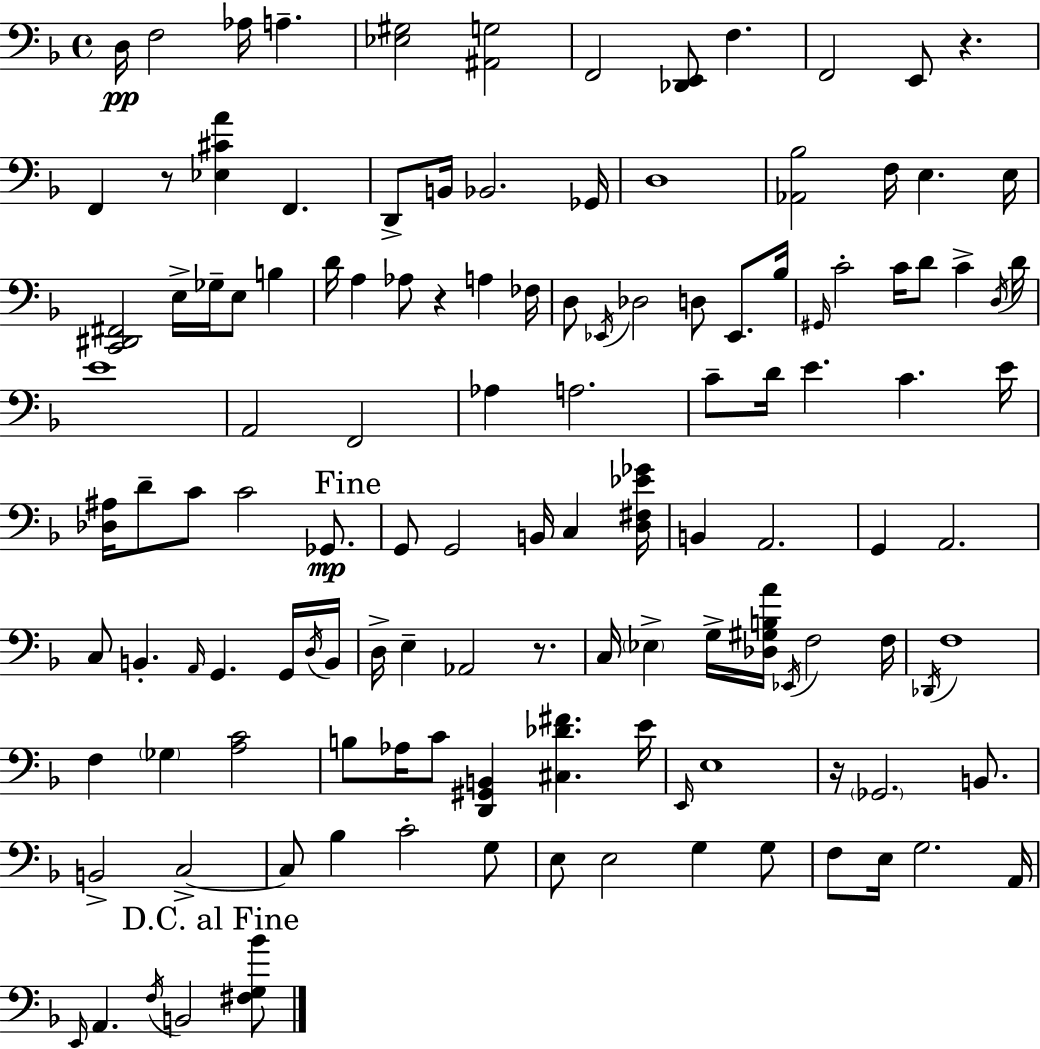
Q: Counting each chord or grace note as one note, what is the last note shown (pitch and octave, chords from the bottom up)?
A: [F#3,G3,Bb4]